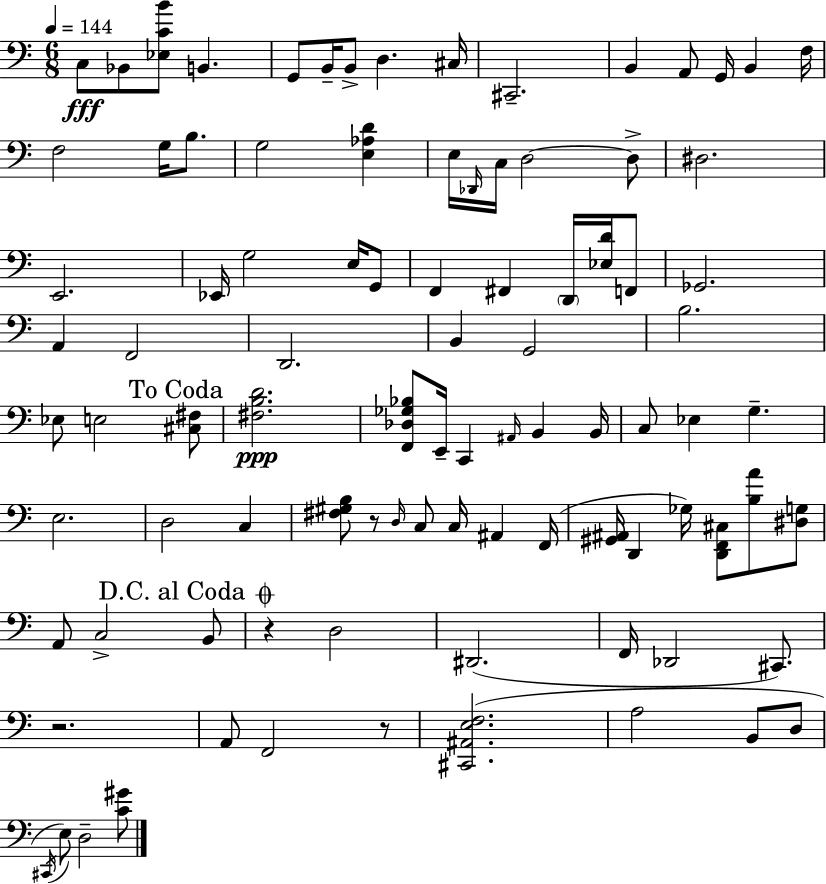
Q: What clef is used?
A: bass